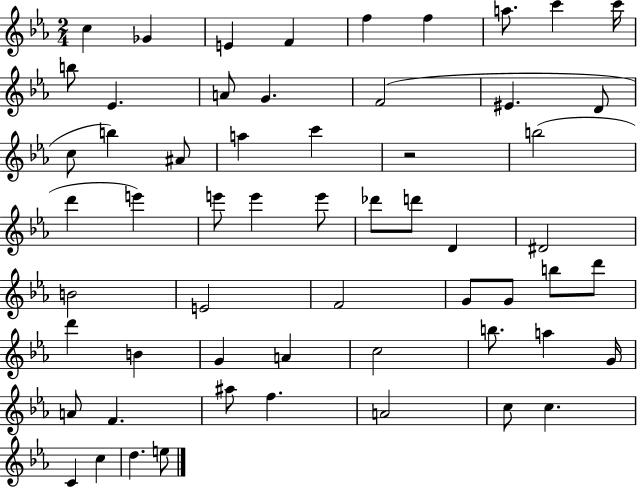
C5/q Gb4/q E4/q F4/q F5/q F5/q A5/e. C6/q C6/s B5/e Eb4/q. A4/e G4/q. F4/h E#4/q. D4/e C5/e B5/q A#4/e A5/q C6/q R/h B5/h D6/q E6/q E6/e E6/q E6/e Db6/e D6/e D4/q D#4/h B4/h E4/h F4/h G4/e G4/e B5/e D6/e D6/q B4/q G4/q A4/q C5/h B5/e. A5/q G4/s A4/e F4/q. A#5/e F5/q. A4/h C5/e C5/q. C4/q C5/q D5/q. E5/e